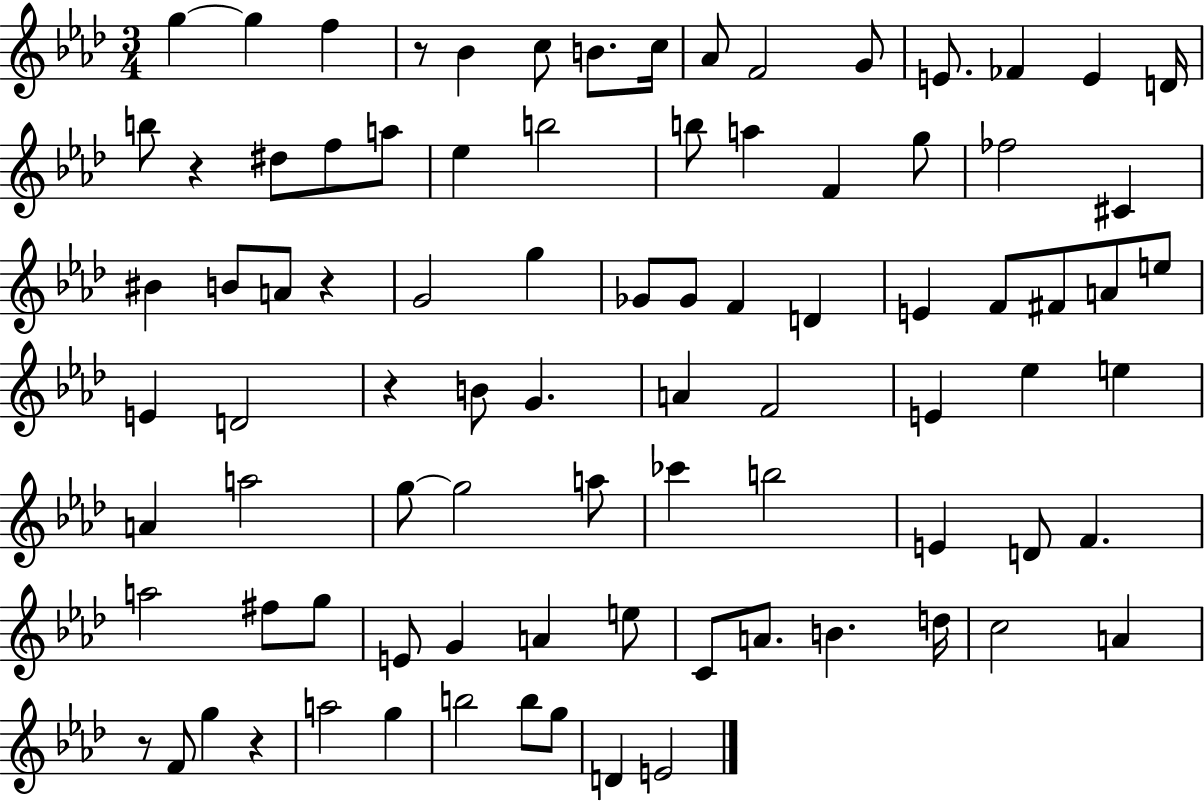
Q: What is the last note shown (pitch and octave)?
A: E4